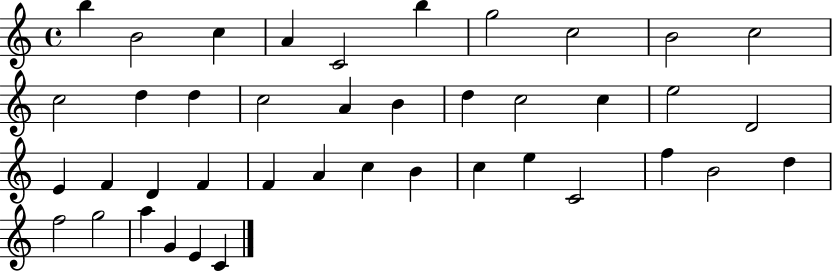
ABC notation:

X:1
T:
M:C
L:1/8
K:C
b2 B4 c2 | A2 C4 b2 | g4 c4 | B4 c4 |
c4 d2 d2 | c4 A2 B2 | d2 c4 c2 | e4 D4 |
E2 F2 D2 F2 | F2 A2 c2 B2 | c2 e2 C4 | f2 B4 d2 |
f4 g4 | a2 G2 E2 C2 |]